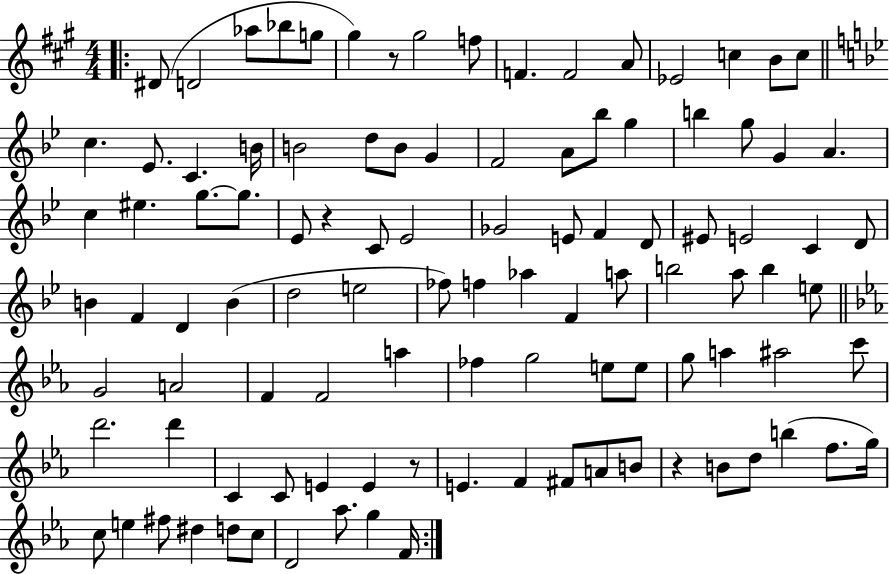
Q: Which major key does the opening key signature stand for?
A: A major